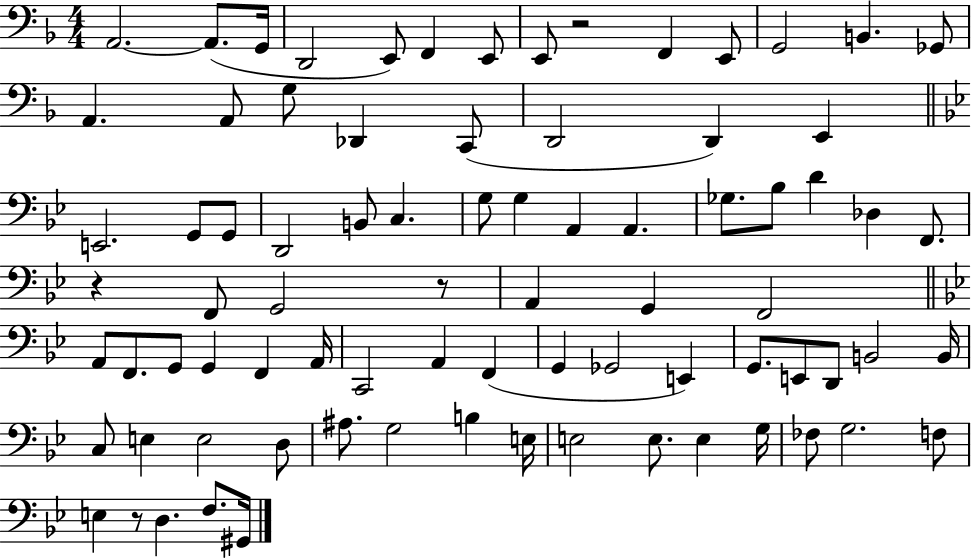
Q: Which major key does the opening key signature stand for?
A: F major